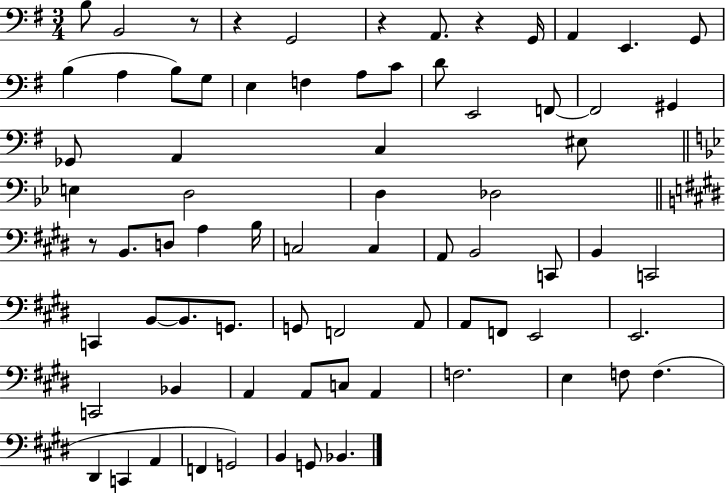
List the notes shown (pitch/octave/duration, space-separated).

B3/e B2/h R/e R/q G2/h R/q A2/e. R/q G2/s A2/q E2/q. G2/e B3/q A3/q B3/e G3/e E3/q F3/q A3/e C4/e D4/e E2/h F2/e F2/h G#2/q Gb2/e A2/q C3/q E#3/e E3/q D3/h D3/q Db3/h R/e B2/e. D3/e A3/q B3/s C3/h C3/q A2/e B2/h C2/e B2/q C2/h C2/q B2/e B2/e. G2/e. G2/e F2/h A2/e A2/e F2/e E2/h E2/h. C2/h Bb2/q A2/q A2/e C3/e A2/q F3/h. E3/q F3/e F3/q. D#2/q C2/q A2/q F2/q G2/h B2/q G2/e Bb2/q.